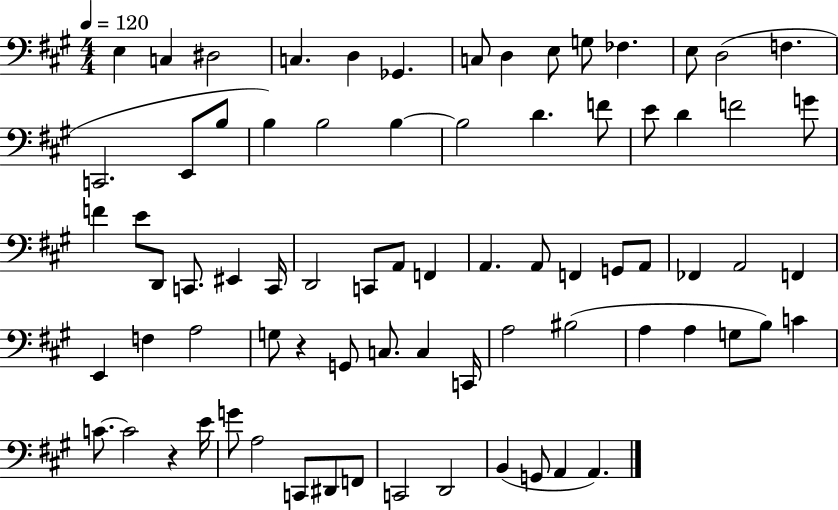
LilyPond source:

{
  \clef bass
  \numericTimeSignature
  \time 4/4
  \key a \major
  \tempo 4 = 120
  e4 c4 dis2 | c4. d4 ges,4. | c8 d4 e8 g8 fes4. | e8 d2( f4. | \break c,2. e,8 b8 | b4) b2 b4~ | b2 d'4. f'8 | e'8 d'4 f'2 g'8 | \break f'4 e'8 d,8 c,8. eis,4 c,16 | d,2 c,8 a,8 f,4 | a,4. a,8 f,4 g,8 a,8 | fes,4 a,2 f,4 | \break e,4 f4 a2 | g8 r4 g,8 c8. c4 c,16 | a2 bis2( | a4 a4 g8 b8) c'4 | \break c'8.~ c'2 r4 e'16 | g'8 a2 c,8 dis,8 f,8 | c,2 d,2 | b,4( g,8 a,4 a,4.) | \break \bar "|."
}